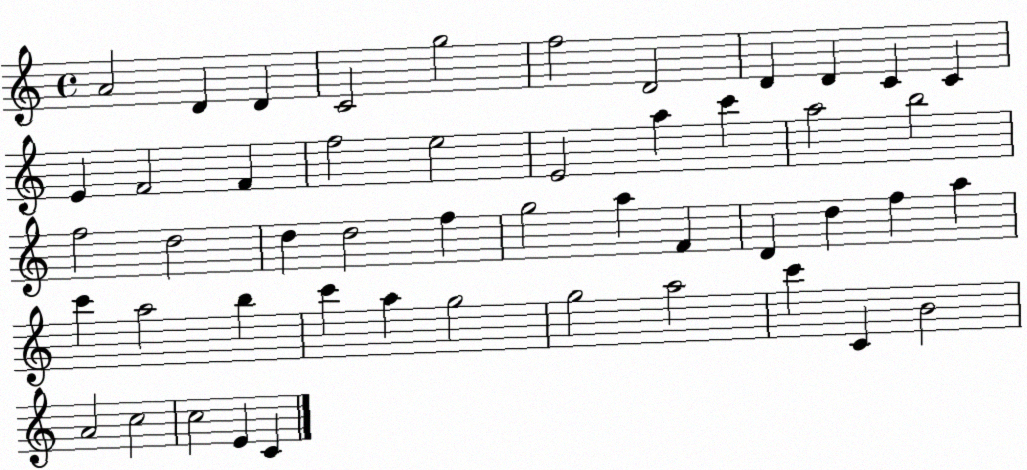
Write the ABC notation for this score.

X:1
T:
M:C
L:1/8
K:C
A4 D2 D2 | C4 g4 | f4 D4 | D2 D2 C2 C2 |
E2 F4 F2 | f4 e4 | E4 a2 c'2 | a4 b4 |
f4 d4 | d2 d4 f2 | g4 a2 F2 | D2 d2 f2 a2 |
c'2 a4 b2 | c'2 a2 g4 | g4 a4 | c'2 C2 B4 |
A4 c4 | c4 E2 C2 |]